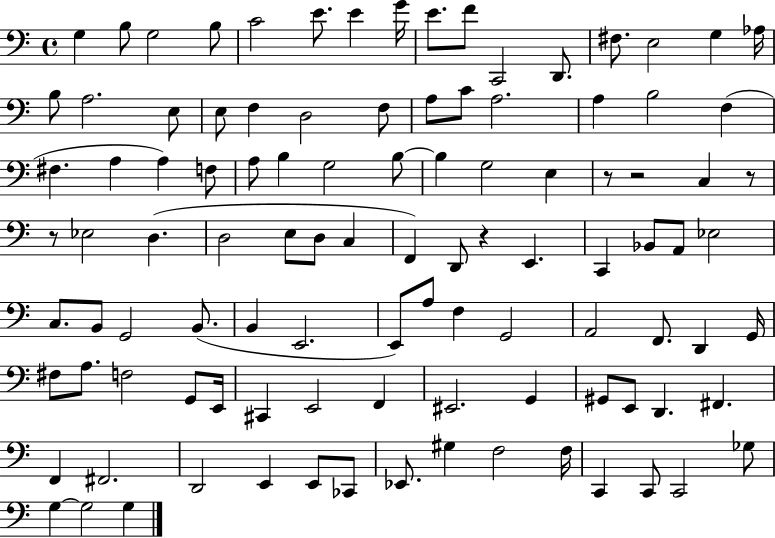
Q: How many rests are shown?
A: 5